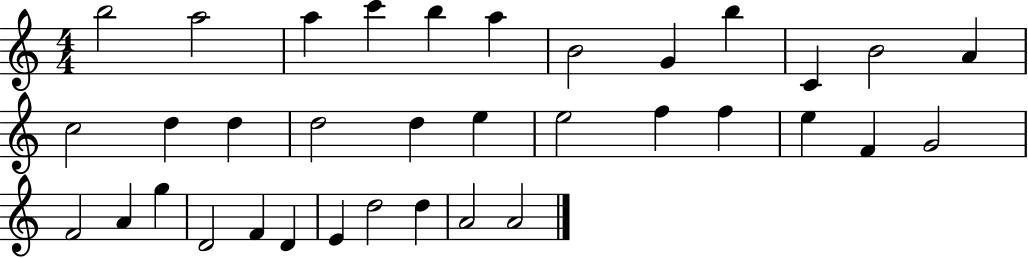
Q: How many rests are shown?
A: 0